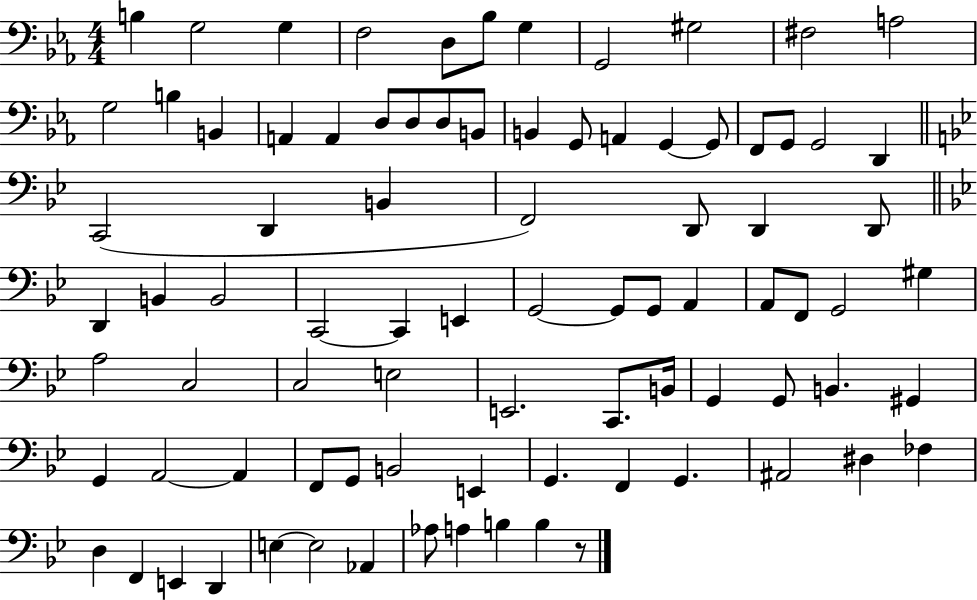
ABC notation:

X:1
T:
M:4/4
L:1/8
K:Eb clef=bass
=B,2 G,4 G,2 | F,4 D, B, G,2 | G,,4 ^G,4 | ^F,4 =A,4 |
G,4 =B,2 =B,,2 | =A,,2 =A,,2 D, D, D, =B,, | =B,,2 G,, =A,,2 G,,2- G,, | F,, G,, G,,4 D,,2 ||
K:Bb clef=bass
(C,,4 D,,2 =B,,2 | F,,4) D,, D,,2 D,, ||
K:Bb clef=bass
D,,2 =B,,2 =B,,4 | C,,4- C,,2 =E,,2 | G,,4- G,, G,, A,,2 | A,, F,, G,,4 ^G,2 |
A,4 C,4 | C,4 =E,4 | =E,,6 C,,3/2 =B,,/2 | G,,2 G,, =B,,3 ^G,,2 |
G,,2 A,,4- A,,2 | F,, G,, =B,,4 =E,,2 | G,,3 F,,2 G,,3 | ^A,,4 ^D,2 _F,2 |
D,2 F,,2 =E,,2 D,,2 | =E,2- =E,4 _A,,2 | _A, =A,2 =B,2 =B,2 z |]